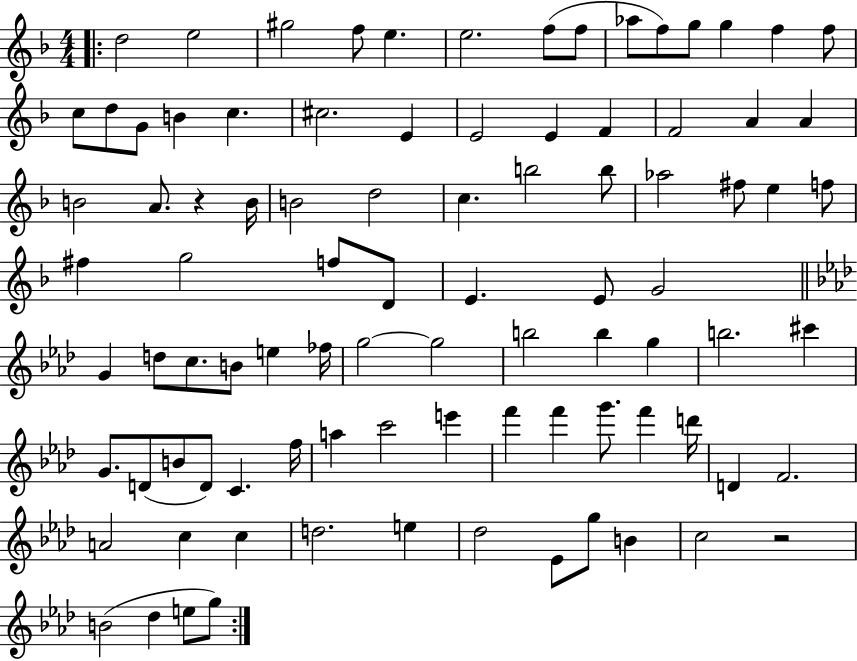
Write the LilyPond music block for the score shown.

{
  \clef treble
  \numericTimeSignature
  \time 4/4
  \key f \major
  \repeat volta 2 { \bar ".|:" d''2 e''2 | gis''2 f''8 e''4. | e''2. f''8( f''8 | aes''8 f''8) g''8 g''4 f''4 f''8 | \break c''8 d''8 g'8 b'4 c''4. | cis''2. e'4 | e'2 e'4 f'4 | f'2 a'4 a'4 | \break b'2 a'8. r4 b'16 | b'2 d''2 | c''4. b''2 b''8 | aes''2 fis''8 e''4 f''8 | \break fis''4 g''2 f''8 d'8 | e'4. e'8 g'2 | \bar "||" \break \key aes \major g'4 d''8 c''8. b'8 e''4 fes''16 | g''2~ g''2 | b''2 b''4 g''4 | b''2. cis'''4 | \break g'8. d'8( b'8 d'8) c'4. f''16 | a''4 c'''2 e'''4 | f'''4 f'''4 g'''8. f'''4 d'''16 | d'4 f'2. | \break a'2 c''4 c''4 | d''2. e''4 | des''2 ees'8 g''8 b'4 | c''2 r2 | \break b'2( des''4 e''8 g''8) | }
}